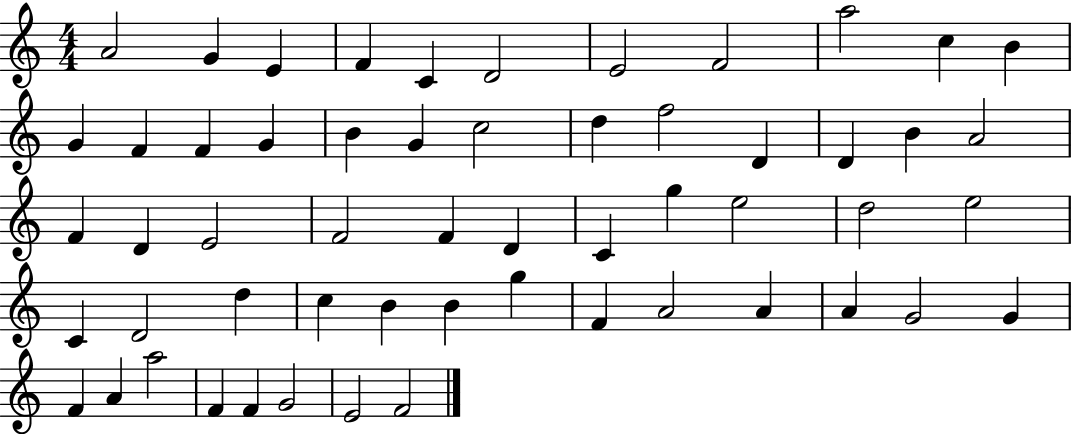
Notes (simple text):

A4/h G4/q E4/q F4/q C4/q D4/h E4/h F4/h A5/h C5/q B4/q G4/q F4/q F4/q G4/q B4/q G4/q C5/h D5/q F5/h D4/q D4/q B4/q A4/h F4/q D4/q E4/h F4/h F4/q D4/q C4/q G5/q E5/h D5/h E5/h C4/q D4/h D5/q C5/q B4/q B4/q G5/q F4/q A4/h A4/q A4/q G4/h G4/q F4/q A4/q A5/h F4/q F4/q G4/h E4/h F4/h